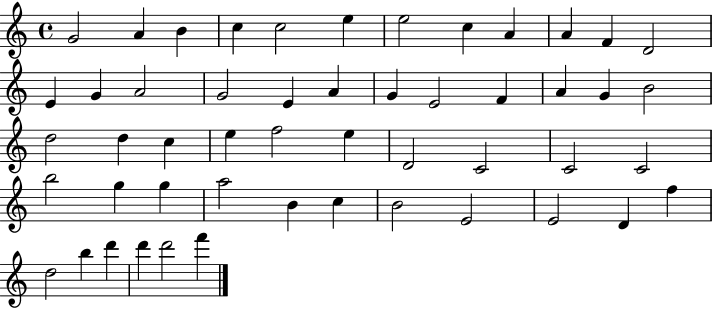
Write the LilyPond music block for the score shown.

{
  \clef treble
  \time 4/4
  \defaultTimeSignature
  \key c \major
  g'2 a'4 b'4 | c''4 c''2 e''4 | e''2 c''4 a'4 | a'4 f'4 d'2 | \break e'4 g'4 a'2 | g'2 e'4 a'4 | g'4 e'2 f'4 | a'4 g'4 b'2 | \break d''2 d''4 c''4 | e''4 f''2 e''4 | d'2 c'2 | c'2 c'2 | \break b''2 g''4 g''4 | a''2 b'4 c''4 | b'2 e'2 | e'2 d'4 f''4 | \break d''2 b''4 d'''4 | d'''4 d'''2 f'''4 | \bar "|."
}